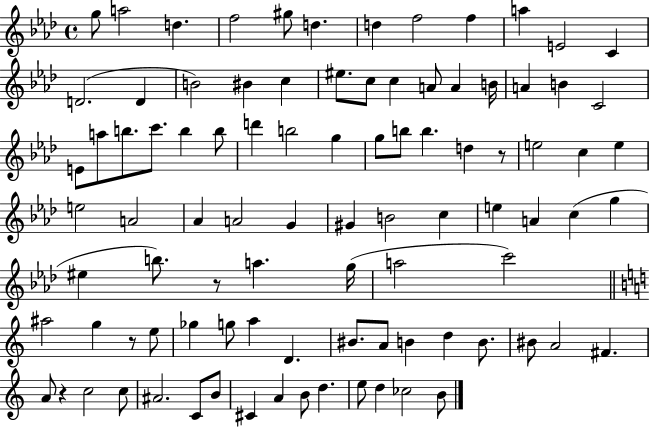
{
  \clef treble
  \time 4/4
  \defaultTimeSignature
  \key aes \major
  g''8 a''2 d''4. | f''2 gis''8 d''4. | d''4 f''2 f''4 | a''4 e'2 c'4 | \break d'2.( d'4 | b'2) bis'4 c''4 | eis''8. c''8 c''4 a'8 a'4 b'16 | a'4 b'4 c'2 | \break e'8 a''8 b''8. c'''8. b''4 b''8 | d'''4 b''2 g''4 | g''8 b''8 b''4. d''4 r8 | e''2 c''4 e''4 | \break e''2 a'2 | aes'4 a'2 g'4 | gis'4 b'2 c''4 | e''4 a'4 c''4( g''4 | \break eis''4 b''8.) r8 a''4. g''16( | a''2 c'''2) | \bar "||" \break \key c \major ais''2 g''4 r8 e''8 | ges''4 g''8 a''4 d'4. | bis'8. a'8 b'4 d''4 b'8. | bis'8 a'2 fis'4. | \break a'8 r4 c''2 c''8 | ais'2. c'8 b'8 | cis'4 a'4 b'8 d''4. | e''8 d''4 ces''2 b'8 | \break \bar "|."
}